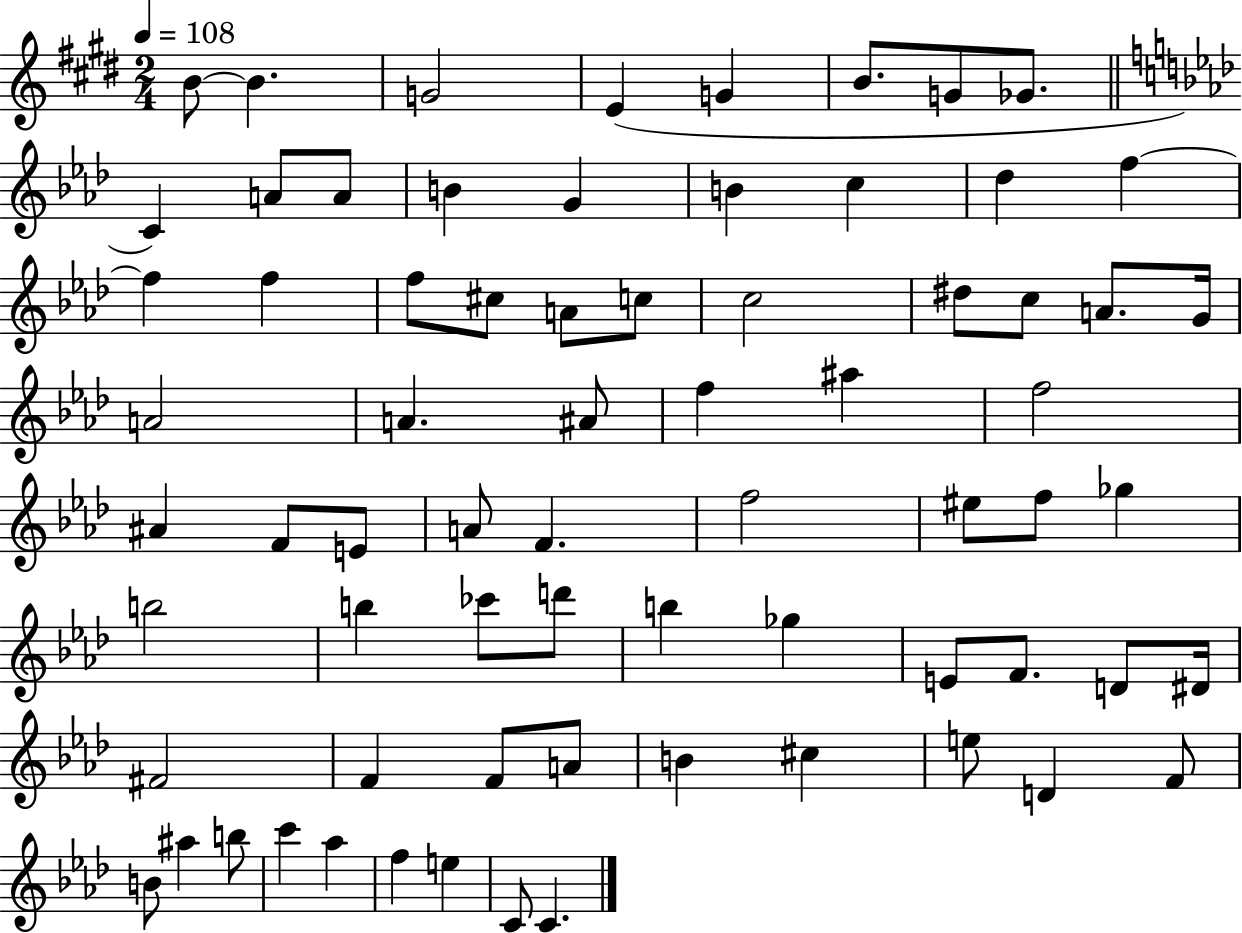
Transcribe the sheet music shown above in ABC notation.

X:1
T:
M:2/4
L:1/8
Q:1/4=108
K:E
B- B3 | =G4 | (E2 =G2 | B3/2 =G _G3/2 ||
K:Fm
C2) =A =A | =B2 G2 | =B2 c2 | d2 f2- |
f2 f2 | f ^c =A =c | c4 | ^d c =A3/2 G/2 |
=A4 | =A3 ^A | f2 ^a2 | f4 |
^A2 F =E | =A F3 | f4 | ^e f _g2 |
=b4 | =b2 _c' =d' | =b2 _g2 | =E F3/2 =D ^D/2 |
^F4 | F2 F =A | =B2 ^c2 | =e =D2 F |
=B ^a2 =b | c'2 a2 | f2 =e2 | C C3 |]